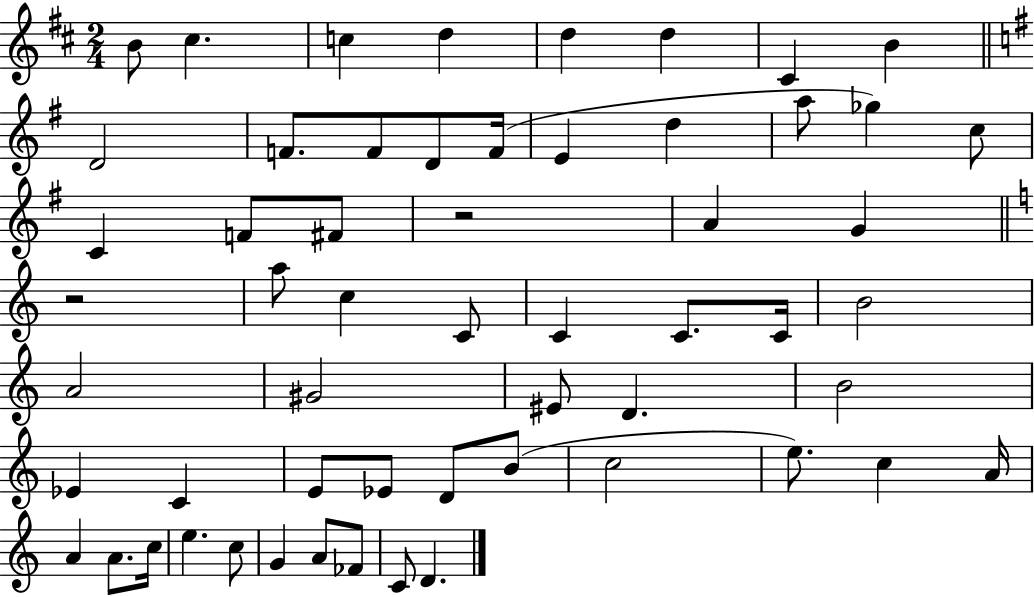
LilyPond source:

{
  \clef treble
  \numericTimeSignature
  \time 2/4
  \key d \major
  b'8 cis''4. | c''4 d''4 | d''4 d''4 | cis'4 b'4 | \break \bar "||" \break \key g \major d'2 | f'8. f'8 d'8 f'16( | e'4 d''4 | a''8 ges''4) c''8 | \break c'4 f'8 fis'8 | r2 | a'4 g'4 | \bar "||" \break \key c \major r2 | a''8 c''4 c'8 | c'4 c'8. c'16 | b'2 | \break a'2 | gis'2 | eis'8 d'4. | b'2 | \break ees'4 c'4 | e'8 ees'8 d'8 b'8( | c''2 | e''8.) c''4 a'16 | \break a'4 a'8. c''16 | e''4. c''8 | g'4 a'8 fes'8 | c'8 d'4. | \break \bar "|."
}